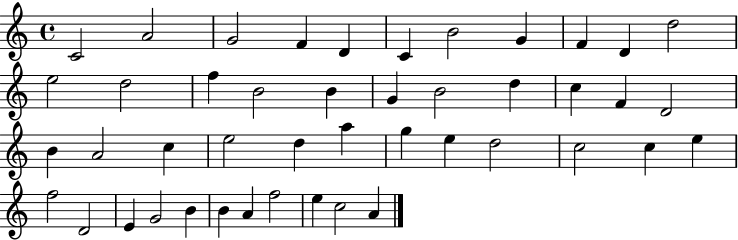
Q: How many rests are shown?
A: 0